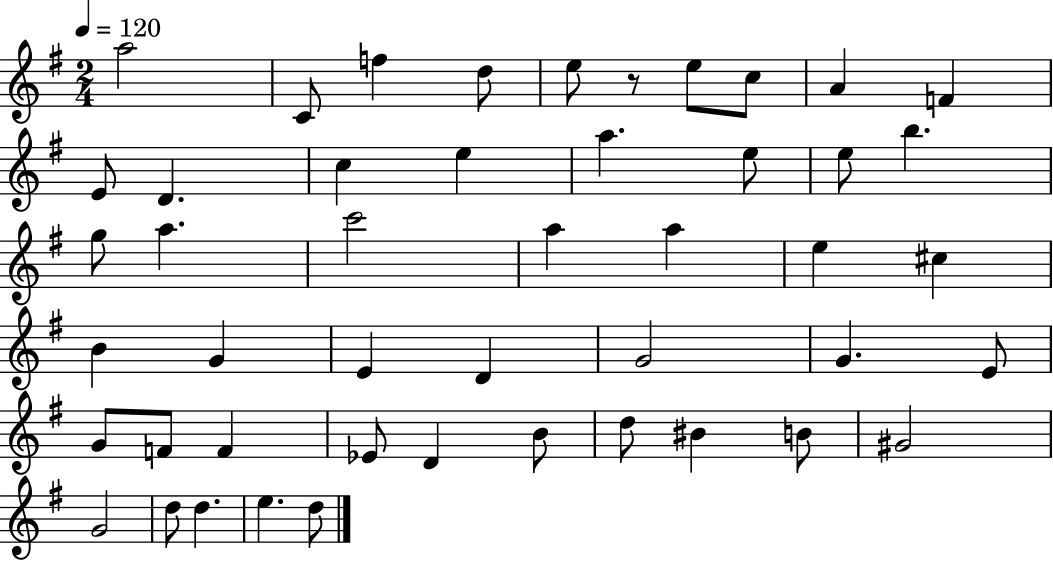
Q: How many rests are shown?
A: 1